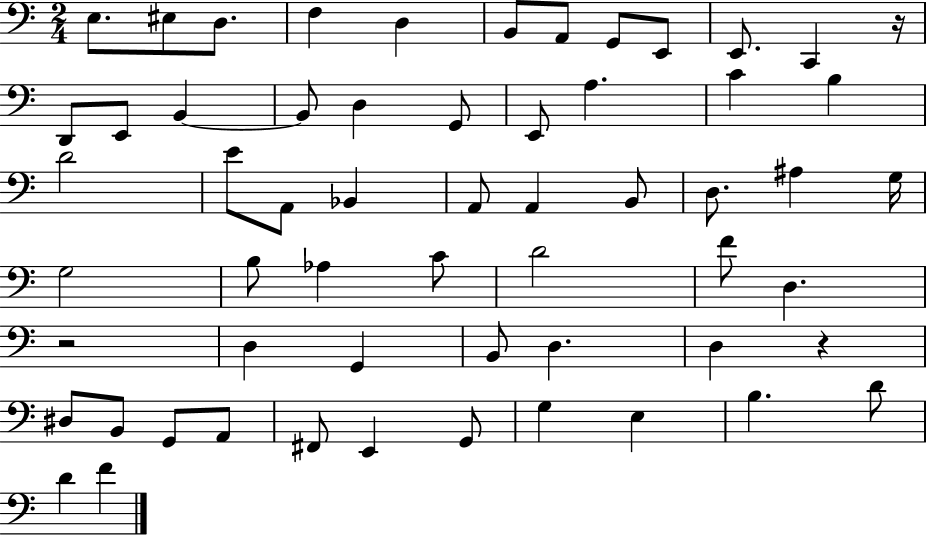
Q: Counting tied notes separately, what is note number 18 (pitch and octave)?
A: E2